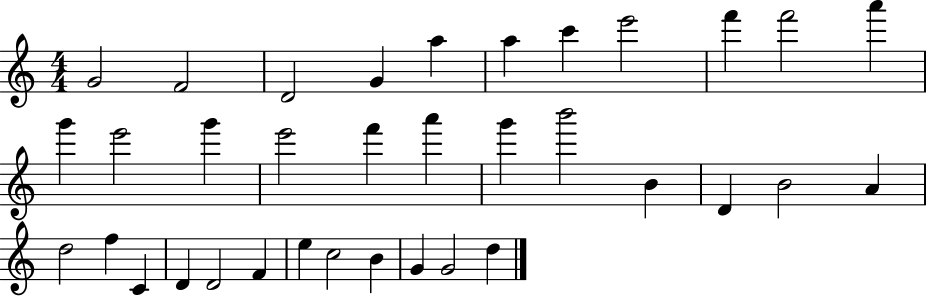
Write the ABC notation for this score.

X:1
T:
M:4/4
L:1/8
K:C
G4 F4 | D4 G2 a2 | a2 c'2 e'4 | f'2 f'4 a'2 |
g'2 e'4 g'2 | e'4 f'2 a'2 | g'2 b'4 B2 | D2 B4 A2 |
d4 f2 C2 | D2 D4 F2 | e2 c4 B2 | G2 G4 d2 |]